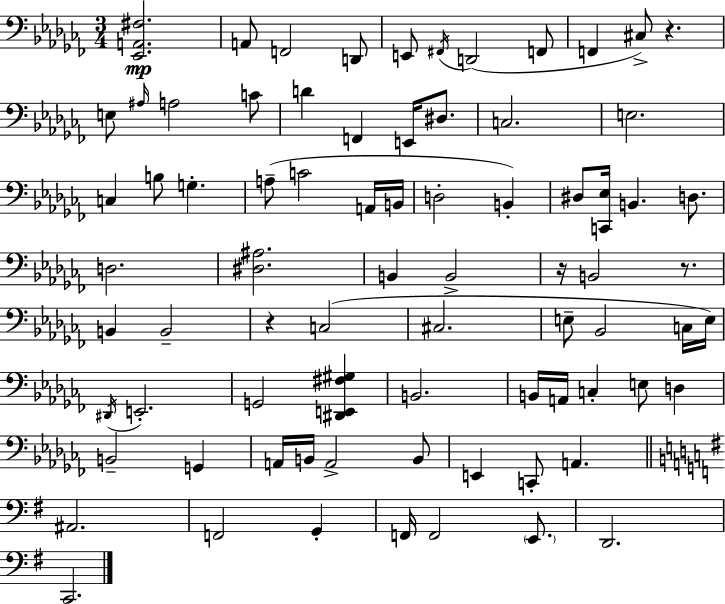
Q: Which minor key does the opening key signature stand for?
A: Ab minor